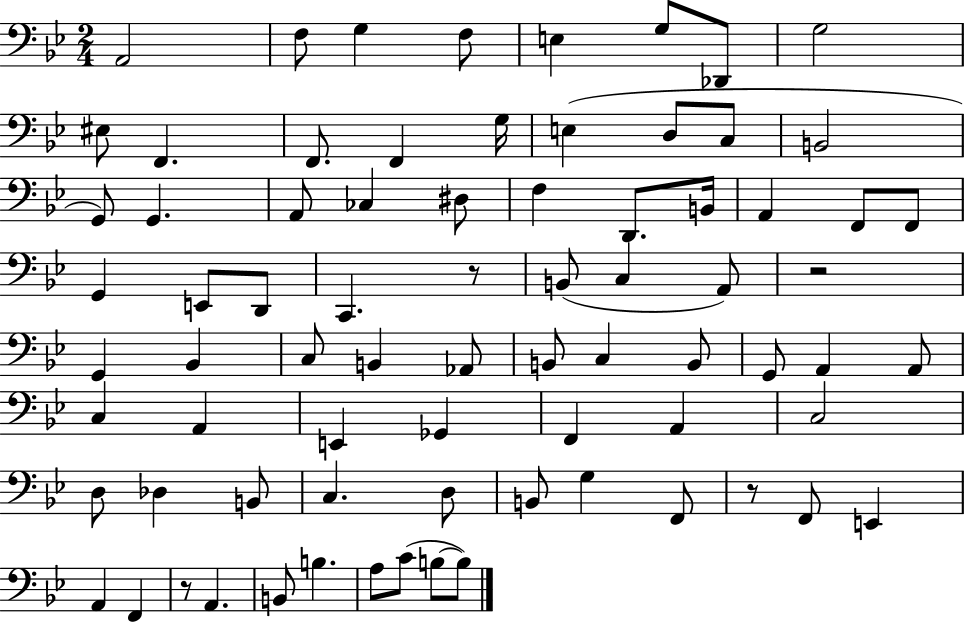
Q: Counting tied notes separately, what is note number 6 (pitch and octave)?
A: G3